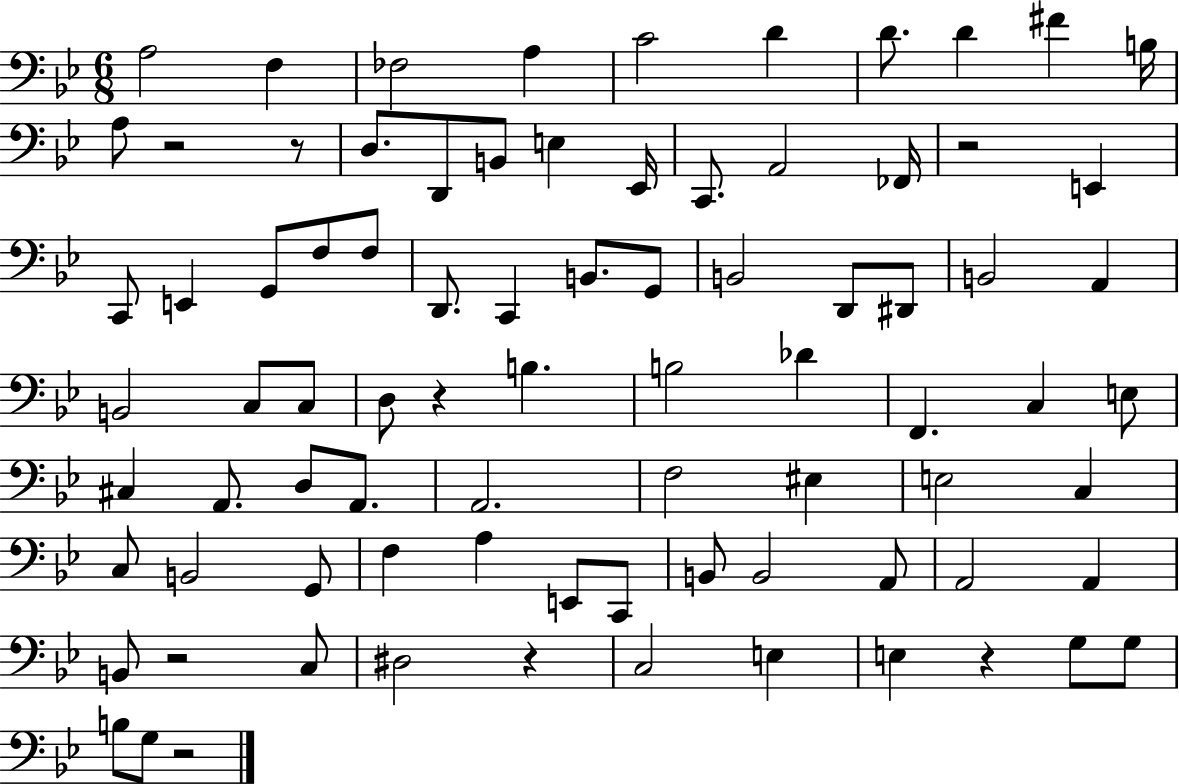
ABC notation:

X:1
T:
M:6/8
L:1/8
K:Bb clef=bass
A,4 F,2 | _F,4 A,2 | C4 D2 | D3/2 D2 ^F2 =B,/2 |
A, z4 z | D,3/2 D,, =B,, =E,2 _E,,/2 | C,,3/2 A,,4 _F,,/2 | z4 =E,,2 |
C,, =E,,2 G,, F, F, | D,,3/2 C,,2 =B,,3/2 G,, | =B,,4 D,, ^D,, | =B,,4 A,,2 |
=B,,4 C, C, | D, z2 =B,3 | =B,4 _D2 | F,,3 C,2 =E, |
^C,2 A,,3/2 D, A,,3/2 | A,,6 | F,4 ^E,2 | =E,4 C,2 |
C, =B,,4 G,, | F,2 A,2 =E,, C,, | =B,, =B,,4 A,, | A,,4 A,,2 |
=B,, z4 C, | ^D,4 z2 | C,4 =E,2 | =E,2 z2 G, G, |
=B, G, z4 |]